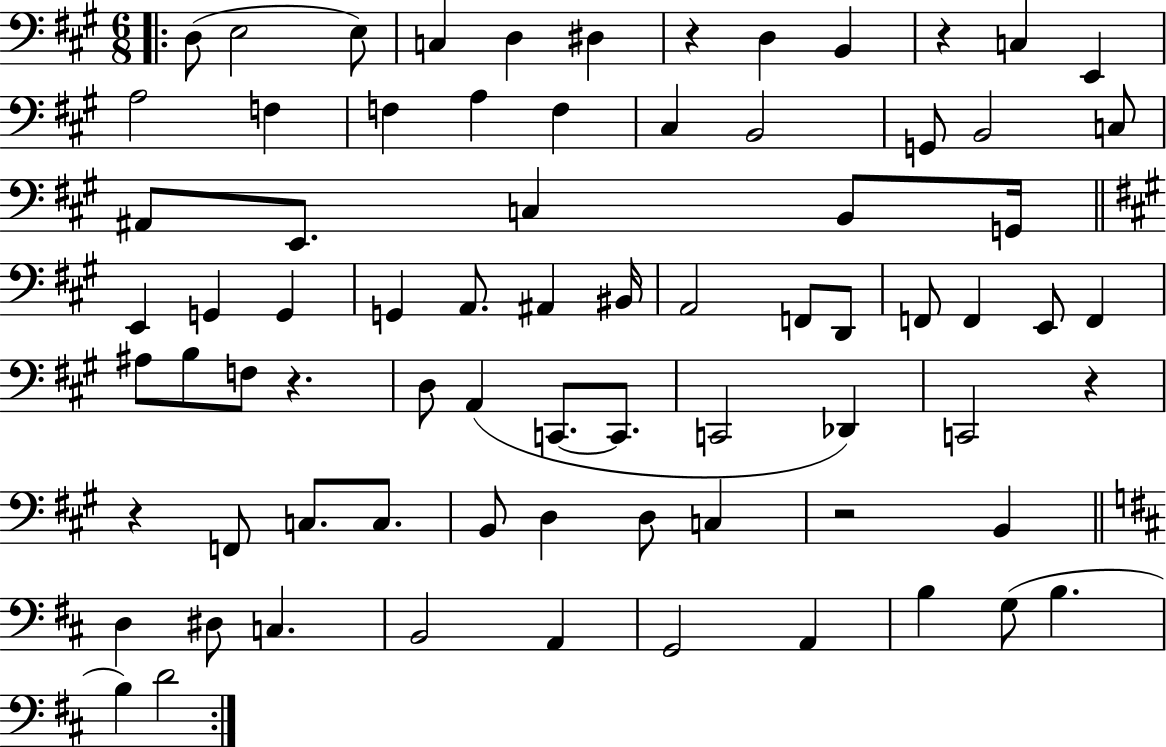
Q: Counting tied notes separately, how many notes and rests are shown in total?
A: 75